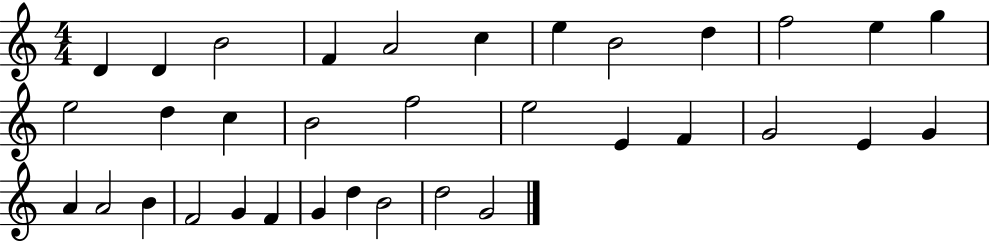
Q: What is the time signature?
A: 4/4